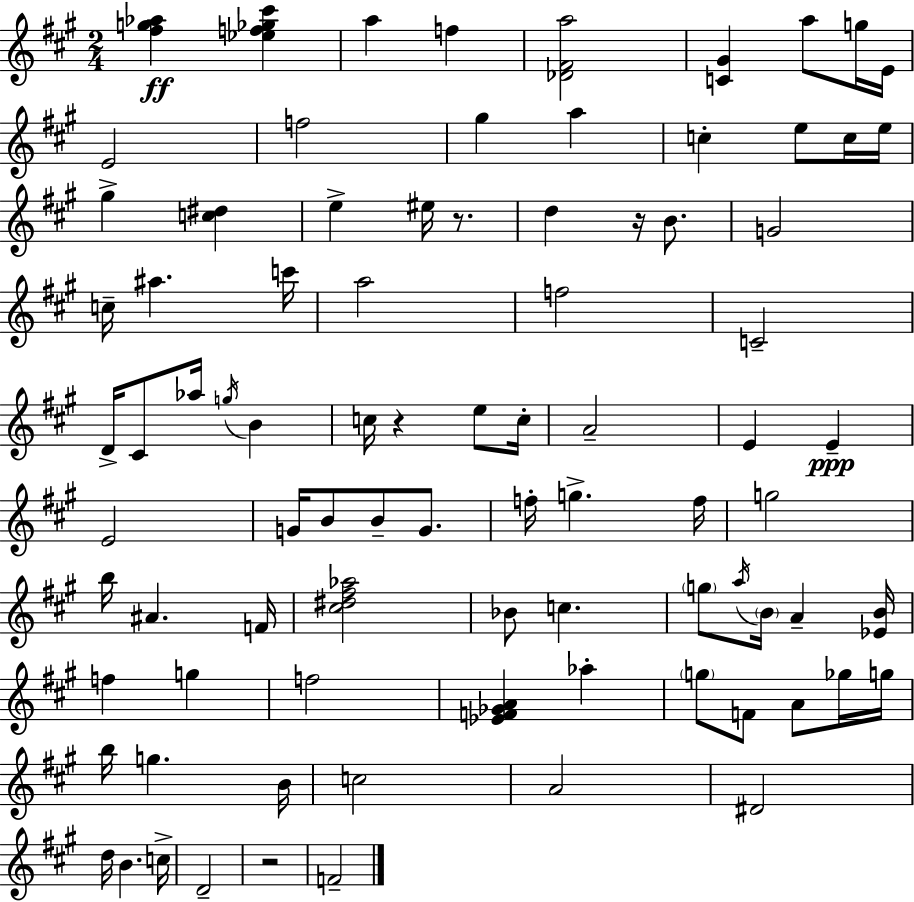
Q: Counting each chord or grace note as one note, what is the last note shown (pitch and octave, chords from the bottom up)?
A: F4